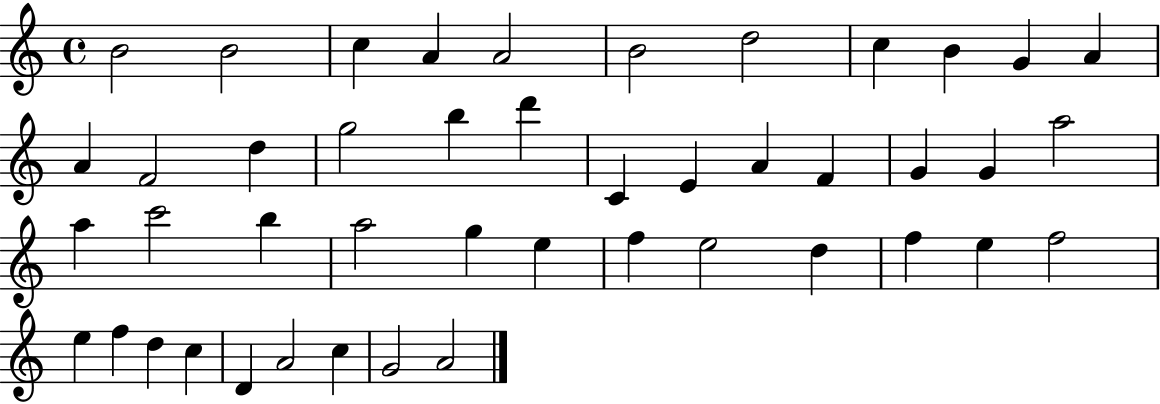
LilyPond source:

{
  \clef treble
  \time 4/4
  \defaultTimeSignature
  \key c \major
  b'2 b'2 | c''4 a'4 a'2 | b'2 d''2 | c''4 b'4 g'4 a'4 | \break a'4 f'2 d''4 | g''2 b''4 d'''4 | c'4 e'4 a'4 f'4 | g'4 g'4 a''2 | \break a''4 c'''2 b''4 | a''2 g''4 e''4 | f''4 e''2 d''4 | f''4 e''4 f''2 | \break e''4 f''4 d''4 c''4 | d'4 a'2 c''4 | g'2 a'2 | \bar "|."
}